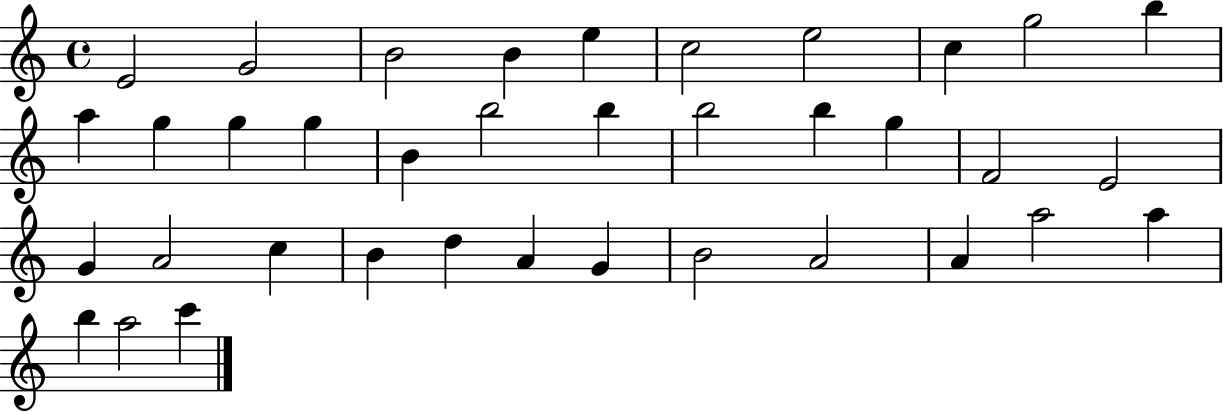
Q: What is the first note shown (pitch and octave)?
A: E4